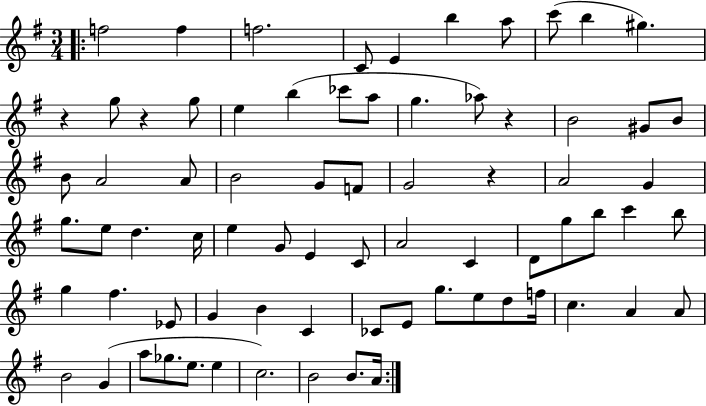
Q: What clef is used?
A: treble